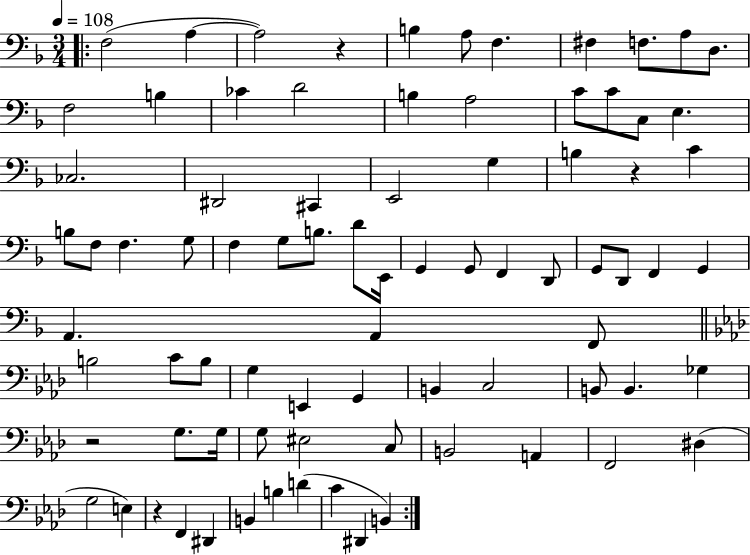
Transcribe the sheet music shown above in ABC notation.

X:1
T:
M:3/4
L:1/8
Q:1/4=108
K:F clef=bass
|: (F,4 A,2- | A,4) z2 | =B,2 A, F,3 | ^F,2 =F,3/2 A, D,3/2 |
F,4 =B,2 | _C2 D4 | =B,2 A,4 | C C C, E,3 |
_C,6 | ^D,,4 ^C,,2 | E,,4 G,2 | =B,2 z2 C2 |
=B, F, F,3 G, | F,2 G, =B,3/2 D E,,/2 | G,,2 G,, F,,2 D,, | G,, D,, F,,2 G,,2 |
A,,3 A,,2 F,, ||
K:Ab clef=bass
=B,4 C =B, | G,2 =E,,2 G,,2 | =B,,2 C,4 | =B,, =B,,3 _G,2 |
z4 G,3/2 G,/2 | G, ^E,4 C, | =B,,4 =A,,2 | F,,4 (^D,2 |
G,4 =E,2) | z2 F,,2 ^D,,2 | =B,,2 =B,2 (=D2 | C2 ^D,,2 =B,,2) :|